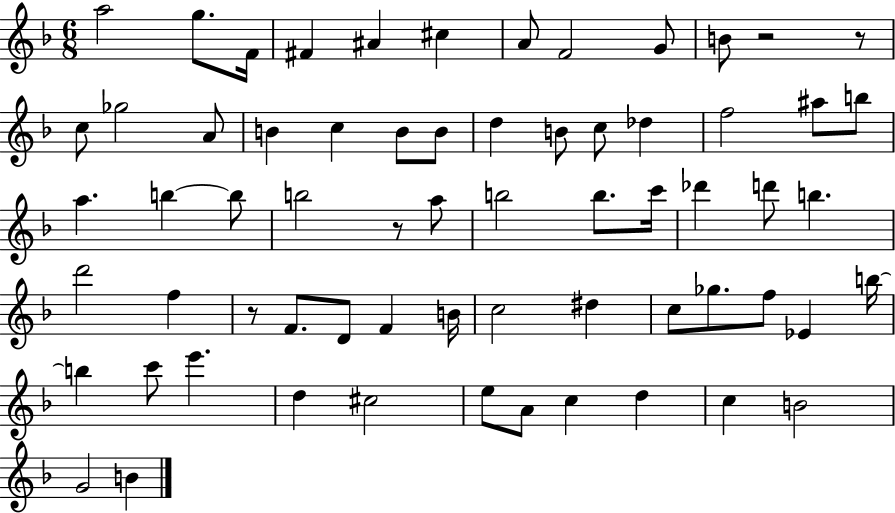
A5/h G5/e. F4/s F#4/q A#4/q C#5/q A4/e F4/h G4/e B4/e R/h R/e C5/e Gb5/h A4/e B4/q C5/q B4/e B4/e D5/q B4/e C5/e Db5/q F5/h A#5/e B5/e A5/q. B5/q B5/e B5/h R/e A5/e B5/h B5/e. C6/s Db6/q D6/e B5/q. D6/h F5/q R/e F4/e. D4/e F4/q B4/s C5/h D#5/q C5/e Gb5/e. F5/e Eb4/q B5/s B5/q C6/e E6/q. D5/q C#5/h E5/e A4/e C5/q D5/q C5/q B4/h G4/h B4/q